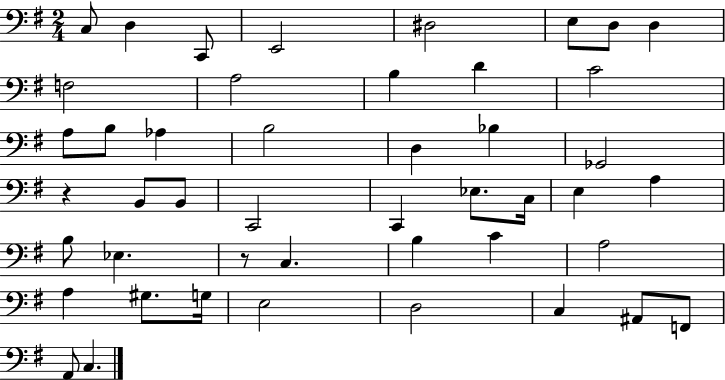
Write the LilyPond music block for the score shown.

{
  \clef bass
  \numericTimeSignature
  \time 2/4
  \key g \major
  c8 d4 c,8 | e,2 | dis2 | e8 d8 d4 | \break f2 | a2 | b4 d'4 | c'2 | \break a8 b8 aes4 | b2 | d4 bes4 | ges,2 | \break r4 b,8 b,8 | c,2 | c,4 ees8. c16 | e4 a4 | \break b8 ees4. | r8 c4. | b4 c'4 | a2 | \break a4 gis8. g16 | e2 | d2 | c4 ais,8 f,8 | \break a,8 c4. | \bar "|."
}